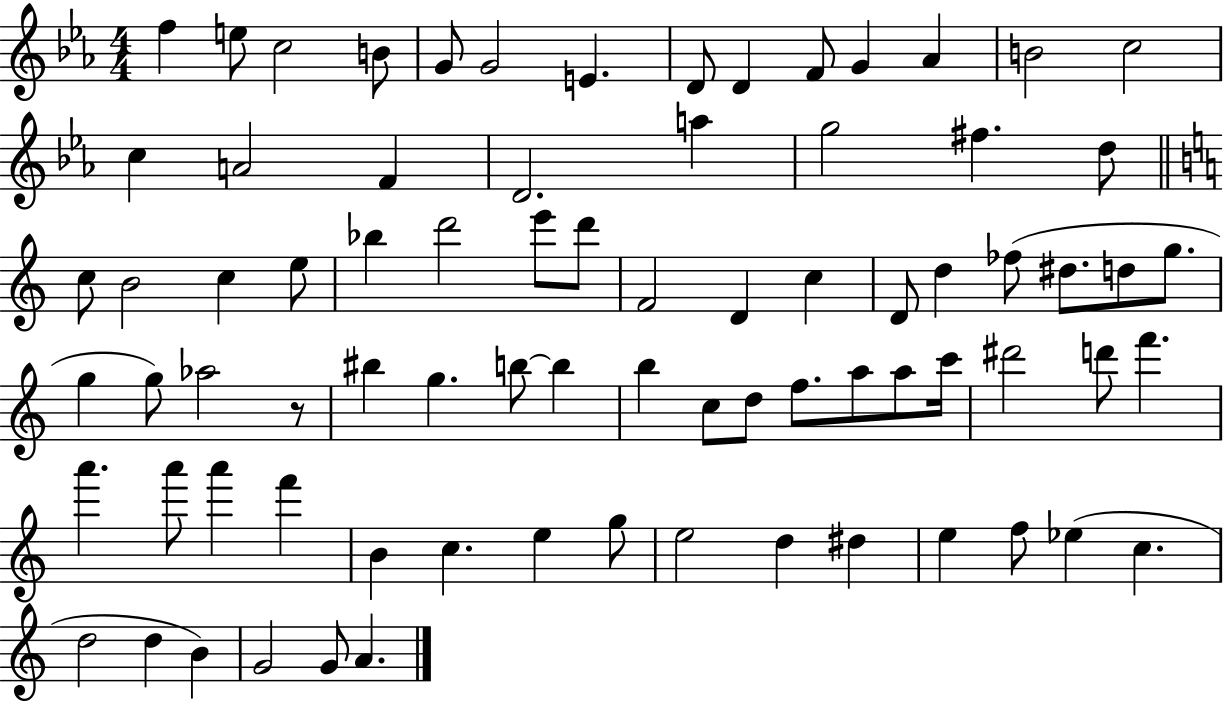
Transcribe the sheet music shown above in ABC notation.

X:1
T:
M:4/4
L:1/8
K:Eb
f2 =e c4 =B | G G4 =E3 | D D2 F G2 A2 | =B4 c4 |
c2 =A4 F2 | D6 =a2 | g4 ^f3 d ||
K:Am
c B4 c2 e | _b2 d'4 e' d' | F4 D2 c2 | D d2 (_f ^d3/2 =d g3/2 |
g2 g) _a4 z | ^b2 g3 =b- =b2 | b2 c d f3/2 a a c'/2 | ^d'4 =d' f'3 |
a'3 a' a'2 f'2 | B2 c3 e2 g | e4 d2 ^d2 | e2 f (_e2 c3 |
d4 d2 B2) | G4 G A3 |]